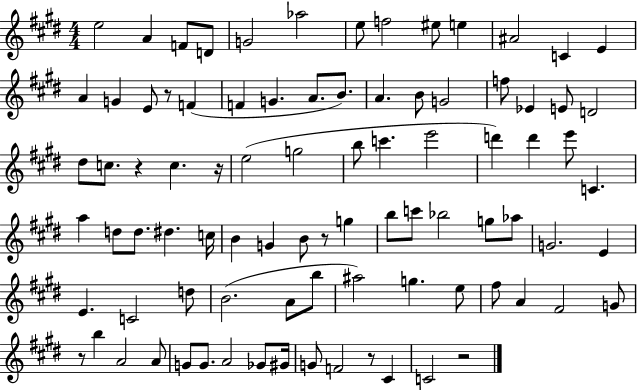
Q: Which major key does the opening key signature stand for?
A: E major